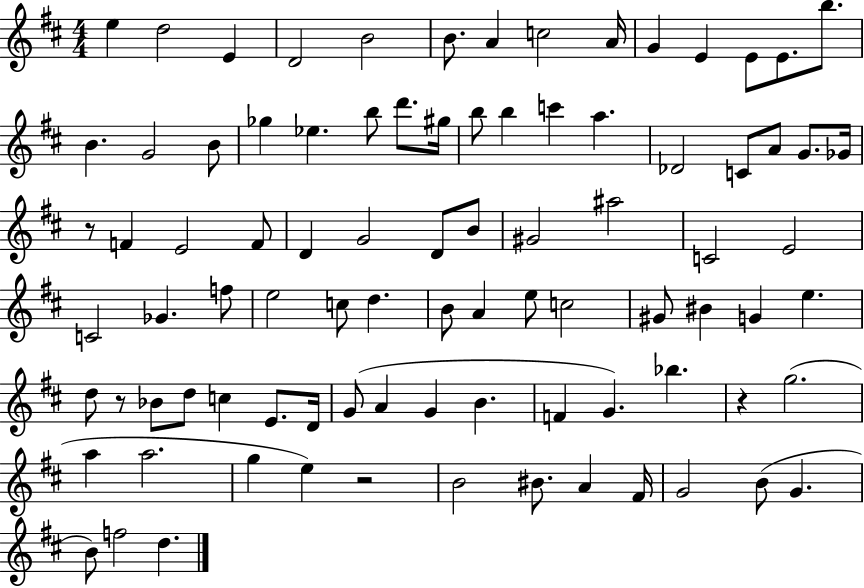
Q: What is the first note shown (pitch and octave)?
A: E5